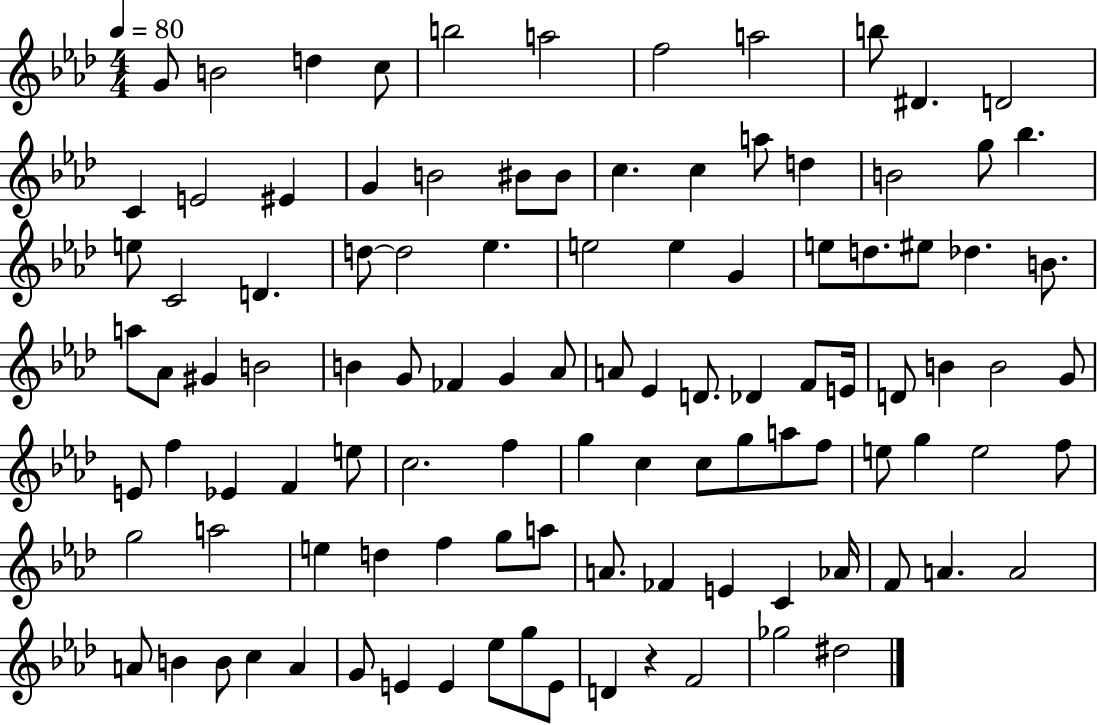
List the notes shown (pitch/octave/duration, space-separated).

G4/e B4/h D5/q C5/e B5/h A5/h F5/h A5/h B5/e D#4/q. D4/h C4/q E4/h E#4/q G4/q B4/h B#4/e B#4/e C5/q. C5/q A5/e D5/q B4/h G5/e Bb5/q. E5/e C4/h D4/q. D5/e D5/h Eb5/q. E5/h E5/q G4/q E5/e D5/e. E#5/e Db5/q. B4/e. A5/e Ab4/e G#4/q B4/h B4/q G4/e Fb4/q G4/q Ab4/e A4/e Eb4/q D4/e. Db4/q F4/e E4/s D4/e B4/q B4/h G4/e E4/e F5/q Eb4/q F4/q E5/e C5/h. F5/q G5/q C5/q C5/e G5/e A5/e F5/e E5/e G5/q E5/h F5/e G5/h A5/h E5/q D5/q F5/q G5/e A5/e A4/e. Fb4/q E4/q C4/q Ab4/s F4/e A4/q. A4/h A4/e B4/q B4/e C5/q A4/q G4/e E4/q E4/q Eb5/e G5/e E4/e D4/q R/q F4/h Gb5/h D#5/h